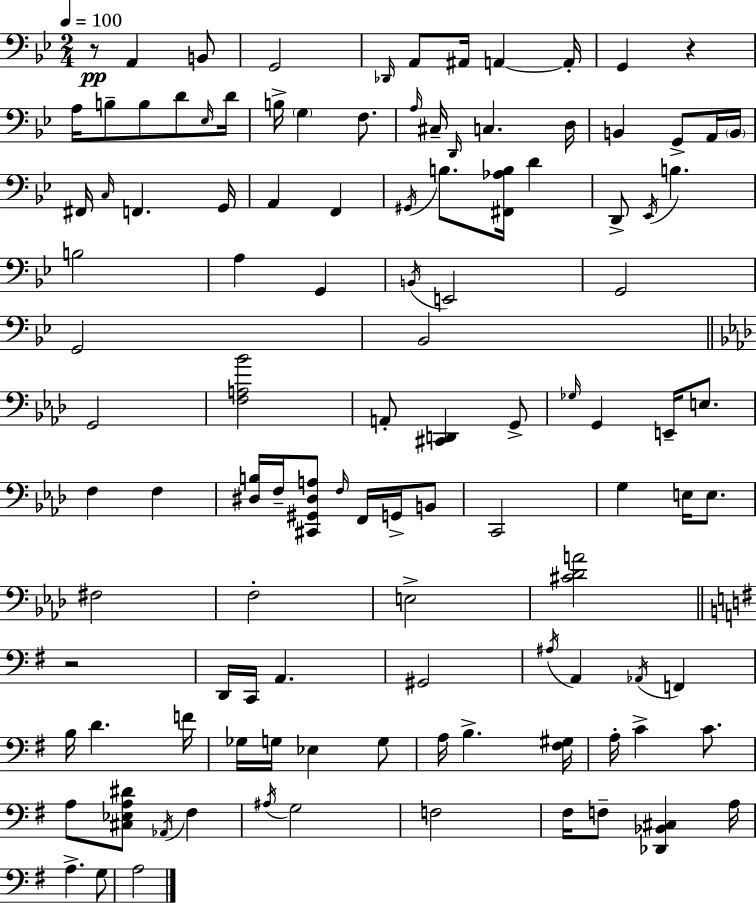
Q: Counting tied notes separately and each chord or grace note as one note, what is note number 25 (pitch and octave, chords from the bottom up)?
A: G2